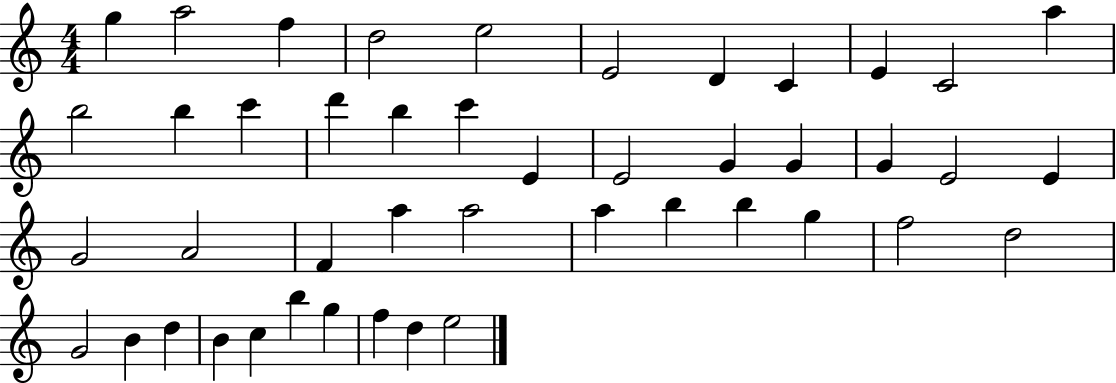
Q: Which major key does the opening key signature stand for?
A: C major